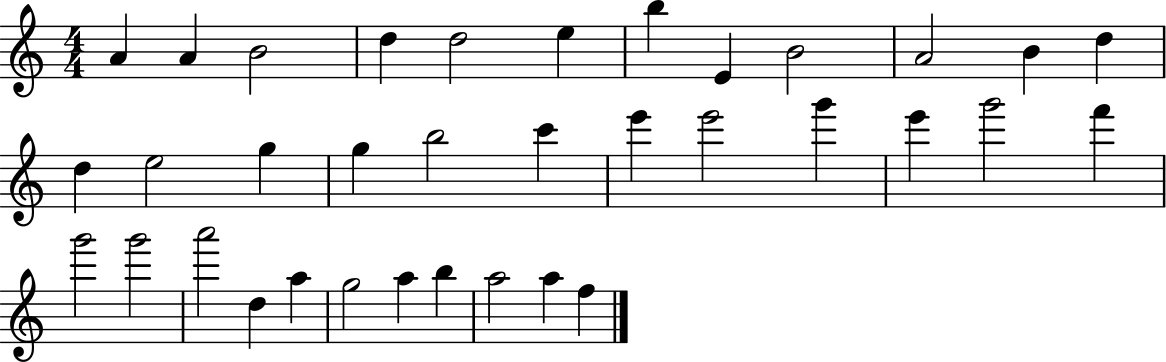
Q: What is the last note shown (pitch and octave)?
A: F5